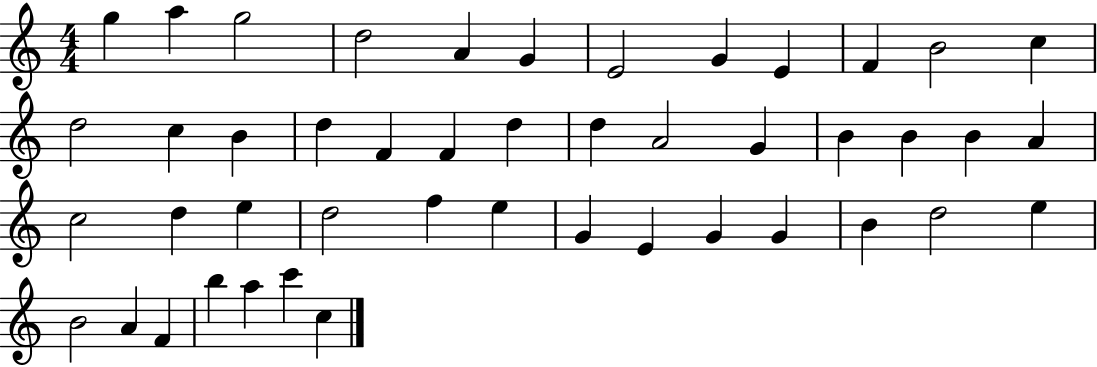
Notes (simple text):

G5/q A5/q G5/h D5/h A4/q G4/q E4/h G4/q E4/q F4/q B4/h C5/q D5/h C5/q B4/q D5/q F4/q F4/q D5/q D5/q A4/h G4/q B4/q B4/q B4/q A4/q C5/h D5/q E5/q D5/h F5/q E5/q G4/q E4/q G4/q G4/q B4/q D5/h E5/q B4/h A4/q F4/q B5/q A5/q C6/q C5/q